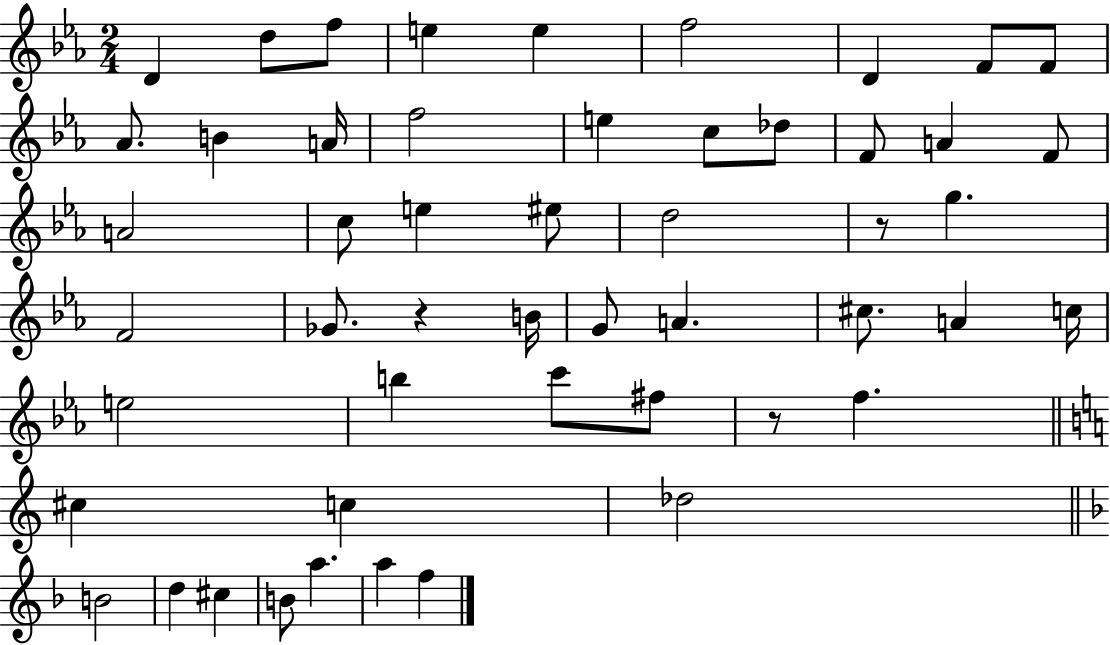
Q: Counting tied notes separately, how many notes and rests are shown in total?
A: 51